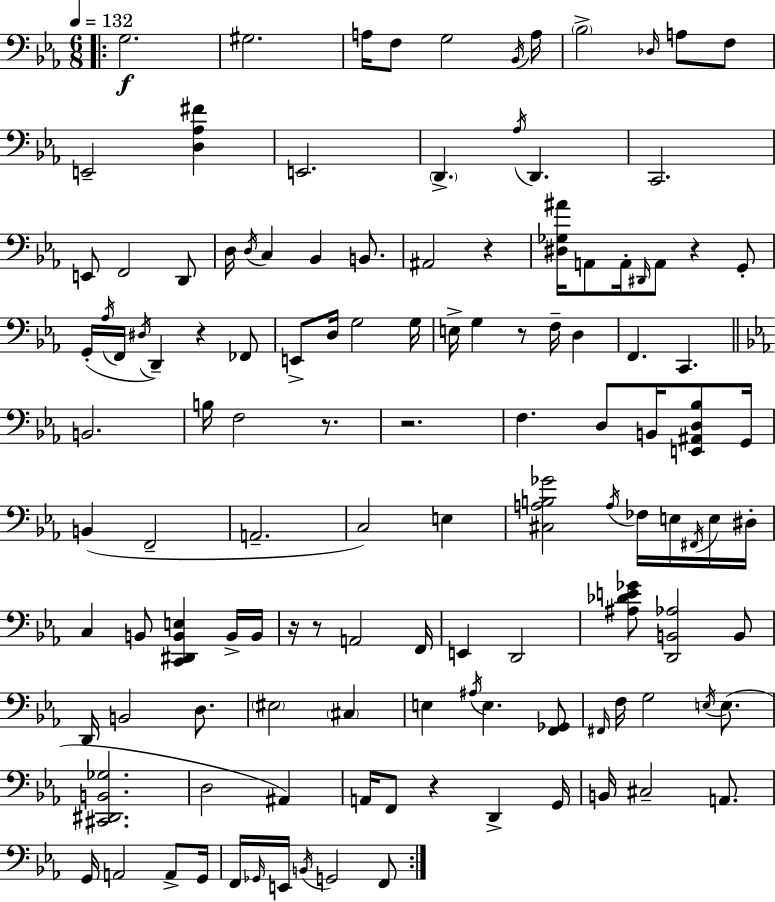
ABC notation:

X:1
T:
M:6/8
L:1/8
Q:1/4=132
K:Eb clef=bass
|: !f!G,6 | ^G,6 | =A,/2 F, G,4 {/B,,/2} =A,/2 | !accent!B,4 {_D,/2} =A, F, |
!tenuto!=E,,4 [D,A,^F]2 | =E,,6 | !accent!D,,3 {/A,/2} D,,3 | C,,6 |
=E,, F,,4 D,, | D,/2 {/D,/2} C,2 B,,2 =B,,3/2 | ^A,,4 z2 | [^D,_G,^A]/2 =A,, .=A,,/2 {^D,,/2} =A,, z2 .=G,, |
(.G,,/2 {/A,/2} F,,/2 {/^D,/2} !tenuto!=D,,2) z2 _F,, | !accent!=E,, D,/2 G,4 G,/2 | !accent!=E,/2 G,2 z !tenuto!F,/2 D,2 | F,,3 C,,3 ||
K:Eb clef=bass
=B,,6 | =B,/2 F,4 z3/2 | z6 | F,3 D, =B,,/2 [=E,,^A,,D,_B,] G,,/2 |
(=B,,2 !tenuto!F,,4 | !tenuto!=A,,6 | C,4) =E,2 | [^C,=A,=B,_G]4 {/=A,/2} _F,/2 =E,/2 {/^F,,/2} =E,/2 .^D,/2 |
C,2 =B,, [C,,^D,,=B,,=E,]2 !accent!=B,,/2 =B,,/2 | z/2 z =A,,4 F,,/2 | =E,,2 D,,4 | [^A,_D=E_G] [=D,,=B,,_A,]4 =B,, |
D,,/2 =B,,4 D,3/2 | ^E,4 ^C,2 | =E,2 {/^A,/2} =E,3 [F,,_G,,] | {^F,,/2} =F,/2 G,4 {/=E,/2} (=E,3/2 |
[^C,,^D,,=B,,_G,]6 | D,4 ^A,,2) | =A,,/2 F,, z2 !accent!D,,2 G,,/2 | =B,,/2 !tenuto!^C,4 =A,,3/2 |
G,,/2 =A,,4 !accent!=A,, G,,/2 | F,,/2 {_G,,/2} =E,,/2 {/=B,,/2} =G,,4 F,, :|